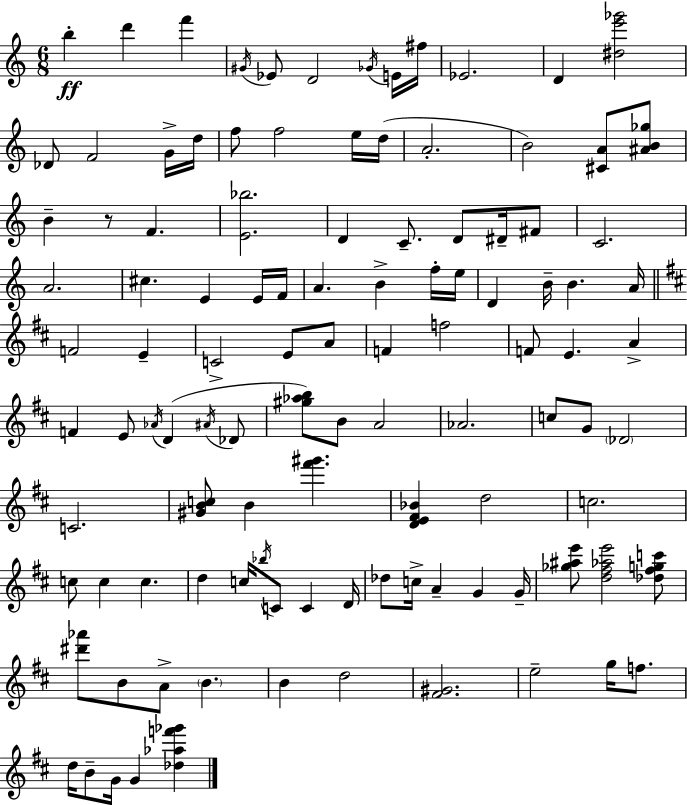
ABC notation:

X:1
T:
M:6/8
L:1/8
K:C
!ff!.b2 d'2 f'2 | {/^G/2} _E D4 {/_G/2} =E/2 ^f/2 | _E6 | D2 [^de'_g']4 |
_D F4 !accent!G/2 =d/2 | f f4 e/2 (d/2 | .A6 | B4) [^CA] [^AB_g] |
!tenuto!B2 z F3 | [E_b]6 | D2 !tenuto!C3/2 D !tenuto!^D/2 ^F | C6 |
A6 | ^c3 E2 E/2 F/2 | A3 !accent!B2 .f/2 e/2 | D2 !tenuto!B/2 B3 A/2 ||
K:D
=F4 !tenuto!E2 | !accent!=C4 E A | =F2 =f4 | =F E3 !accent!A2 |
=F2 E {/_A/2} (D2 {/^A/2} _D | [^g_ab]) B =A4 | _A6 | =c G _D4 |
=C6 | [^GB=c] B2 [f'^g']3 | [DEF_B]2 d4 | =c6 |
=c =c2 =c3 | d2 =c/2 {/_b/2} =C =C2 D/2 | _d !accent!=c/2 !tenuto!A2 G2 !tenuto!G/2 | [_g^ae'] [df_ae']4 [_df=g=c'] |
[^d'_a'] B !accent!=A B3 | B2 d4 | [F^G]6 | !tenuto!e4 g/2 =f3/2 |
d/2 !tenuto!B G/2 G2 [_d_a=f'_g']2 |]